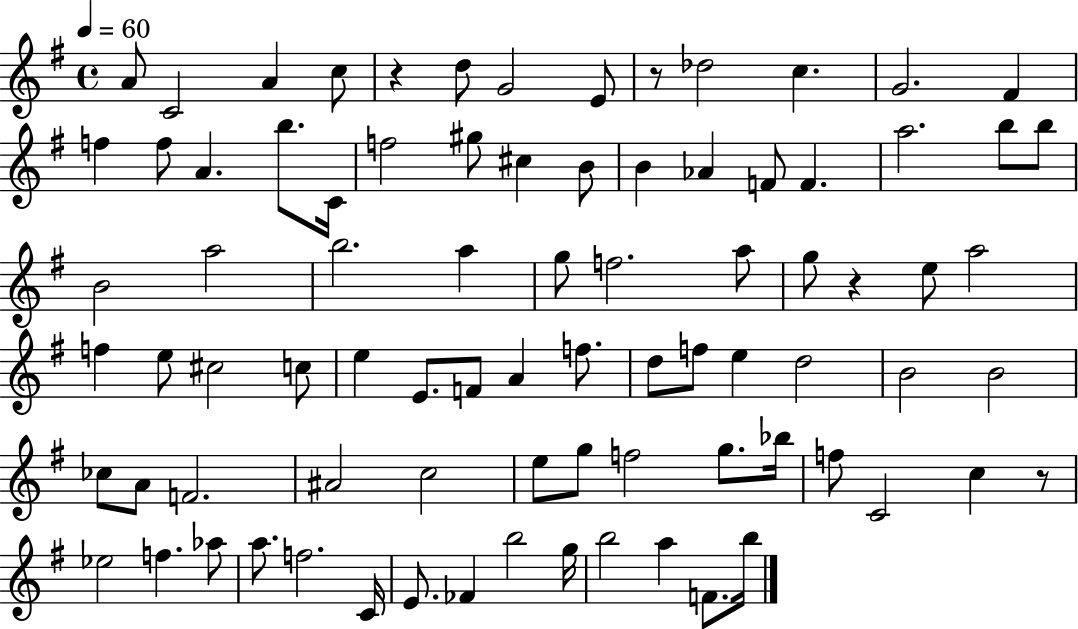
X:1
T:
M:C
L:1/8
Q:1/4=60
K:G
A C4 A2 c | z2 d G4 E | z _d4 c3 | G6 F2 |
=f2 =f A3 b3/2 C/2 | =f4 ^g ^c2 B | B2 _A2 =F =F3 | a6 b b |
B4 a4 | b6 a2 | g =f6 a | g z2 e a4 |
=f2 e ^c4 =c | e2 E3/2 =F A2 =f3/2 | d =f e2 d4 | B4 B4 |
_c A =F6 | ^A4 c4 | e g =f4 g3/2 _b/2 | =f C4 c2 z |
_e4 =f3 _a | a3/2 =f6 C/2 | E3/2 _F2 b4 g/2 | b4 a2 =F3/2 b/2 |]